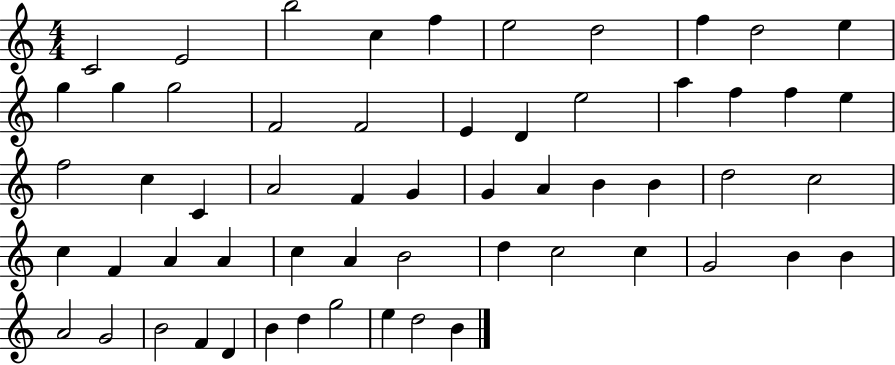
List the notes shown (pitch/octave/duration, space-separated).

C4/h E4/h B5/h C5/q F5/q E5/h D5/h F5/q D5/h E5/q G5/q G5/q G5/h F4/h F4/h E4/q D4/q E5/h A5/q F5/q F5/q E5/q F5/h C5/q C4/q A4/h F4/q G4/q G4/q A4/q B4/q B4/q D5/h C5/h C5/q F4/q A4/q A4/q C5/q A4/q B4/h D5/q C5/h C5/q G4/h B4/q B4/q A4/h G4/h B4/h F4/q D4/q B4/q D5/q G5/h E5/q D5/h B4/q